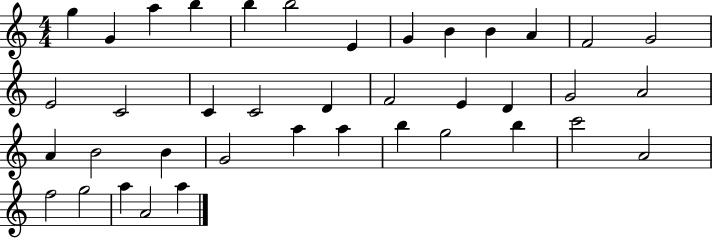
X:1
T:
M:4/4
L:1/8
K:C
g2 G2 a2 b2 | b2 b4 E2 | G2 B2 B2 A2 | F4 G4 |
E4 C4 | C2 C4 D2 | F4 E2 D2 | G4 A4 |
A2 B4 B2 | G4 a2 a2 | b2 g4 b2 | c'4 A4 |
f4 g4 | a2 A4 a2 |]